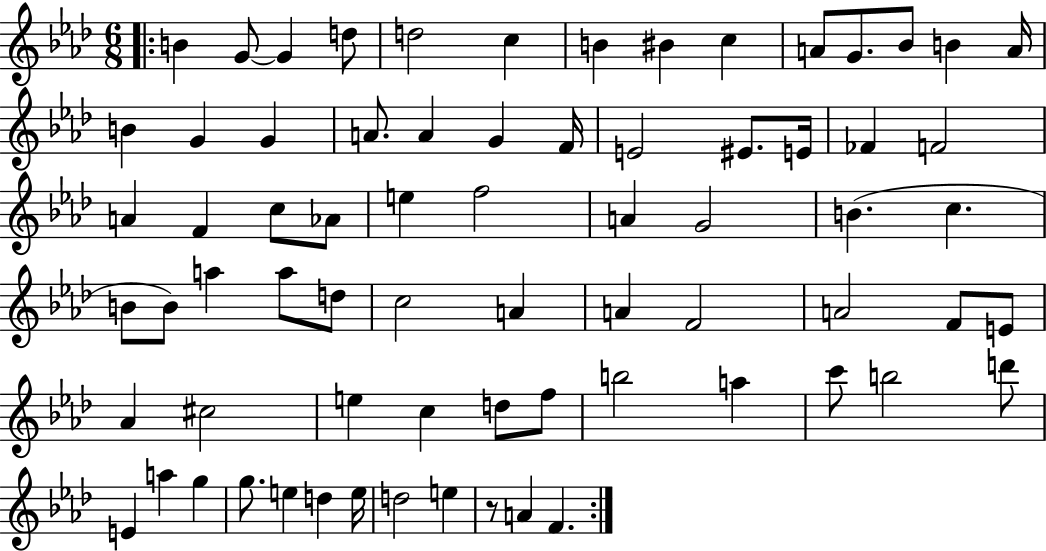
B4/q G4/e G4/q D5/e D5/h C5/q B4/q B#4/q C5/q A4/e G4/e. Bb4/e B4/q A4/s B4/q G4/q G4/q A4/e. A4/q G4/q F4/s E4/h E#4/e. E4/s Fb4/q F4/h A4/q F4/q C5/e Ab4/e E5/q F5/h A4/q G4/h B4/q. C5/q. B4/e B4/e A5/q A5/e D5/e C5/h A4/q A4/q F4/h A4/h F4/e E4/e Ab4/q C#5/h E5/q C5/q D5/e F5/e B5/h A5/q C6/e B5/h D6/e E4/q A5/q G5/q G5/e. E5/q D5/q E5/s D5/h E5/q R/e A4/q F4/q.